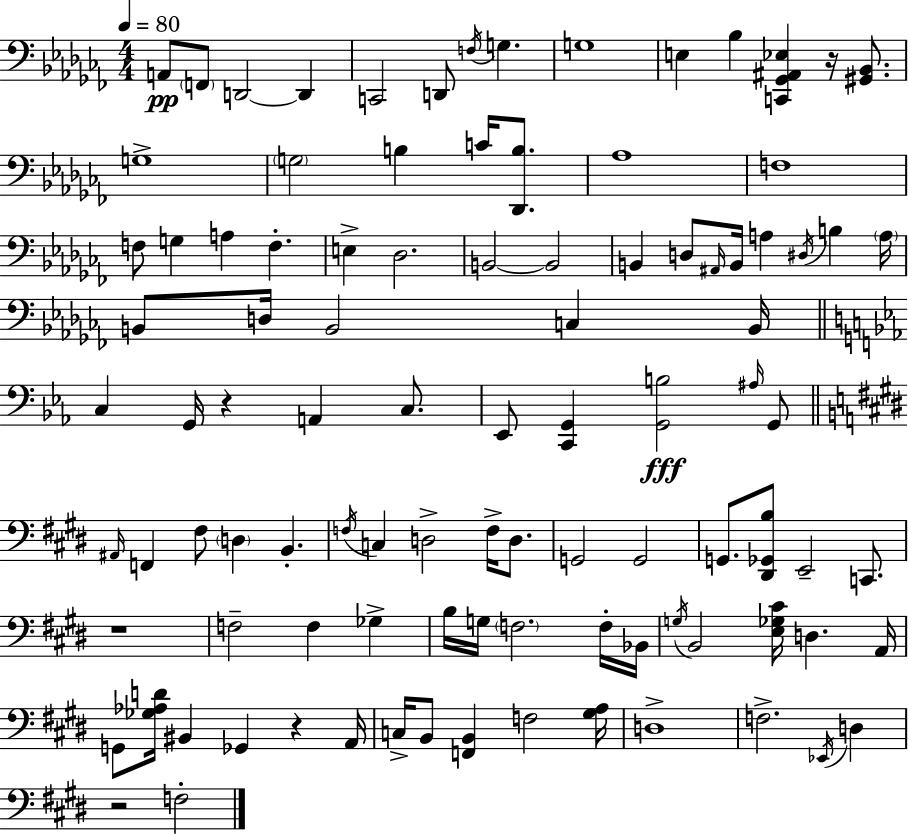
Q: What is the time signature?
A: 4/4